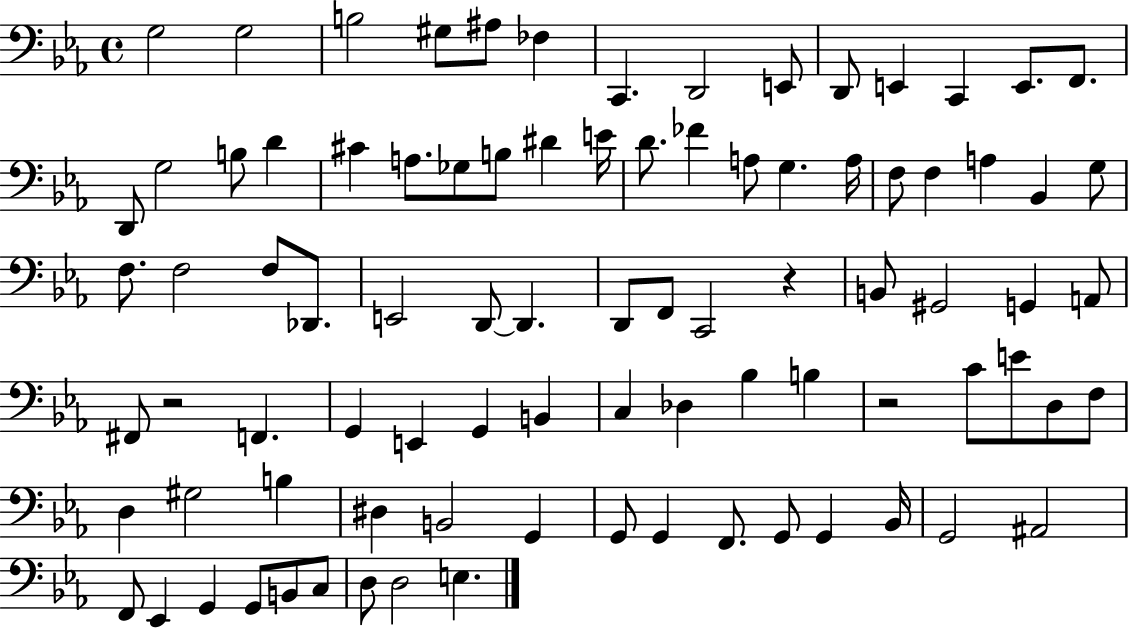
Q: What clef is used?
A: bass